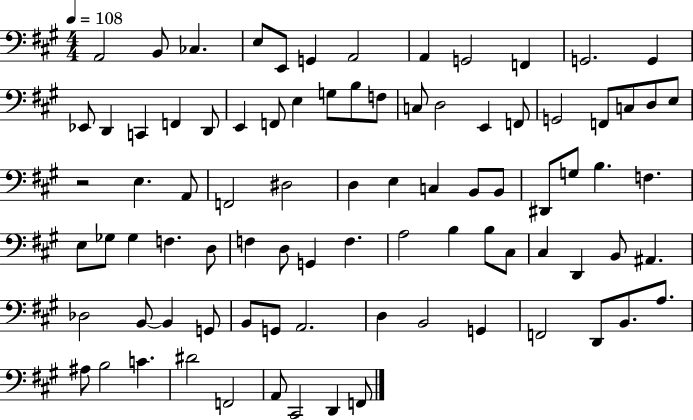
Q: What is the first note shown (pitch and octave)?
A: A2